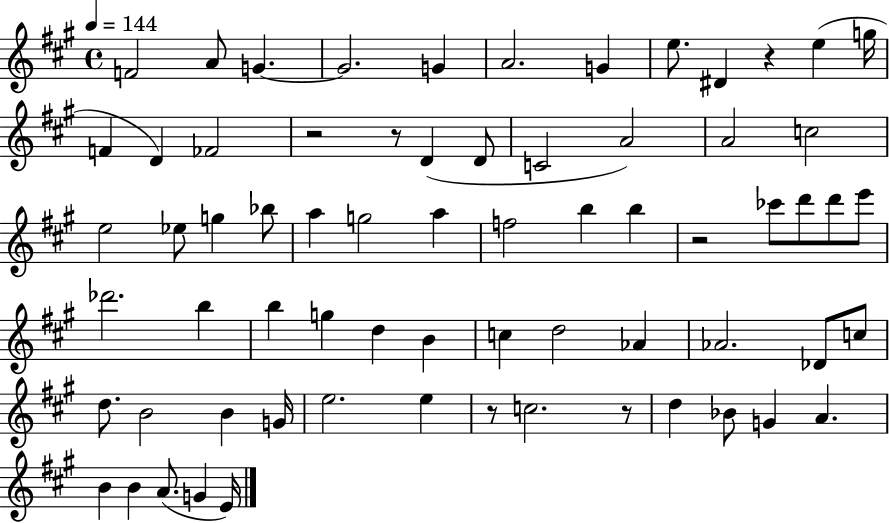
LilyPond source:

{
  \clef treble
  \time 4/4
  \defaultTimeSignature
  \key a \major
  \tempo 4 = 144
  f'2 a'8 g'4.~ | g'2. g'4 | a'2. g'4 | e''8. dis'4 r4 e''4( g''16 | \break f'4 d'4) fes'2 | r2 r8 d'4( d'8 | c'2 a'2) | a'2 c''2 | \break e''2 ees''8 g''4 bes''8 | a''4 g''2 a''4 | f''2 b''4 b''4 | r2 ces'''8 d'''8 d'''8 e'''8 | \break des'''2. b''4 | b''4 g''4 d''4 b'4 | c''4 d''2 aes'4 | aes'2. des'8 c''8 | \break d''8. b'2 b'4 g'16 | e''2. e''4 | r8 c''2. r8 | d''4 bes'8 g'4 a'4. | \break b'4 b'4 a'8.( g'4 e'16) | \bar "|."
}